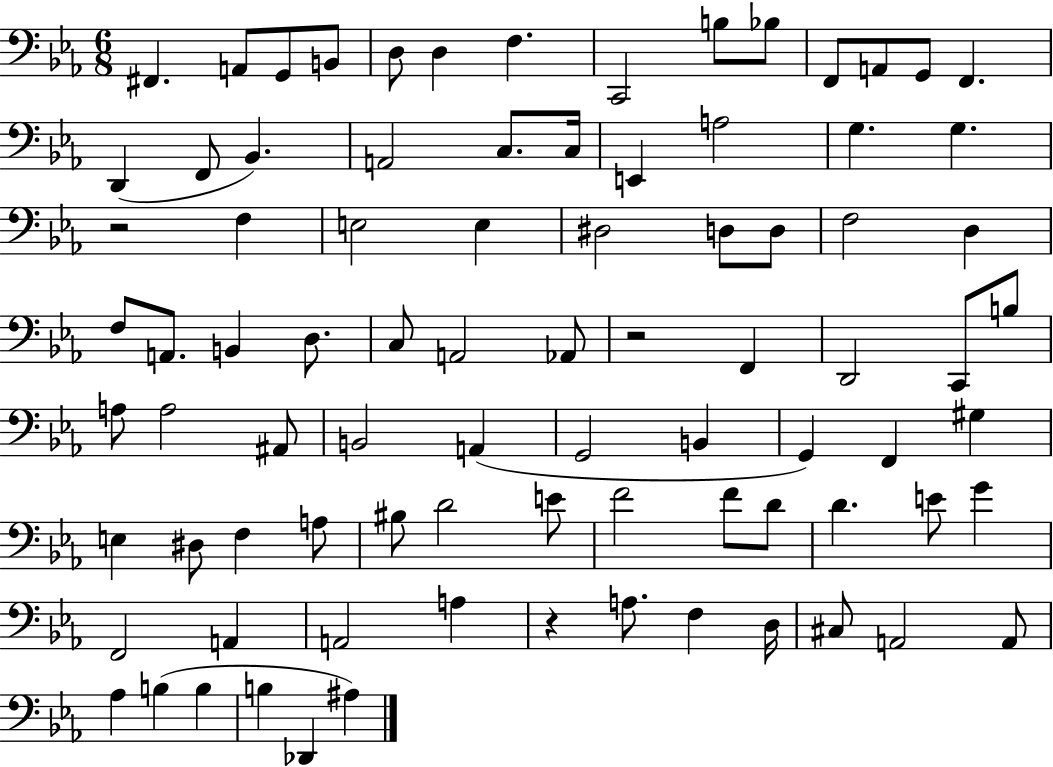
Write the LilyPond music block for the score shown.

{
  \clef bass
  \numericTimeSignature
  \time 6/8
  \key ees \major
  fis,4. a,8 g,8 b,8 | d8 d4 f4. | c,2 b8 bes8 | f,8 a,8 g,8 f,4. | \break d,4( f,8 bes,4.) | a,2 c8. c16 | e,4 a2 | g4. g4. | \break r2 f4 | e2 e4 | dis2 d8 d8 | f2 d4 | \break f8 a,8. b,4 d8. | c8 a,2 aes,8 | r2 f,4 | d,2 c,8 b8 | \break a8 a2 ais,8 | b,2 a,4( | g,2 b,4 | g,4) f,4 gis4 | \break e4 dis8 f4 a8 | bis8 d'2 e'8 | f'2 f'8 d'8 | d'4. e'8 g'4 | \break f,2 a,4 | a,2 a4 | r4 a8. f4 d16 | cis8 a,2 a,8 | \break aes4 b4( b4 | b4 des,4 ais4) | \bar "|."
}